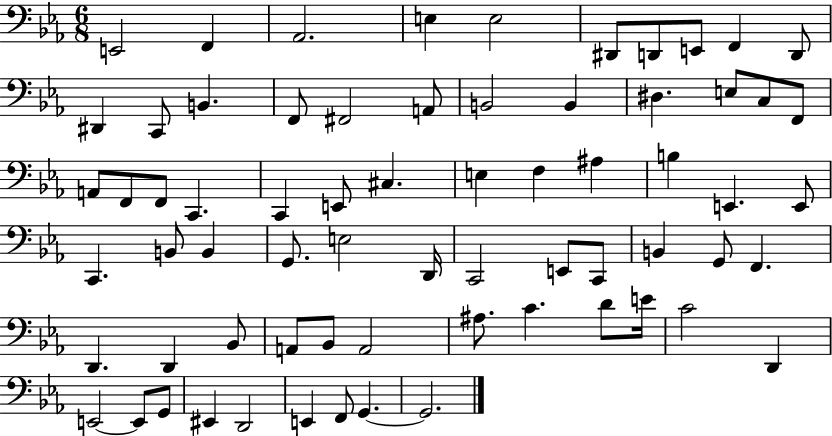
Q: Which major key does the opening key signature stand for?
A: Eb major